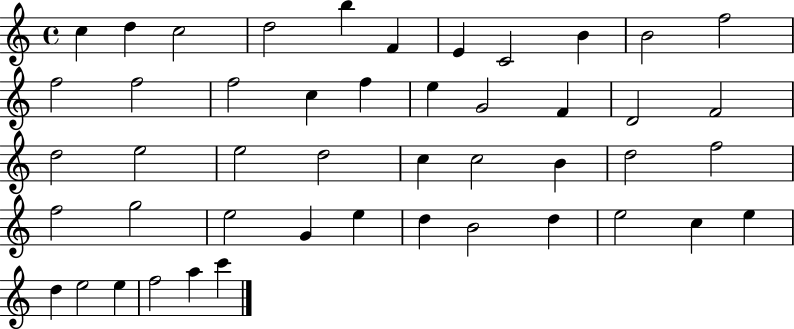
{
  \clef treble
  \time 4/4
  \defaultTimeSignature
  \key c \major
  c''4 d''4 c''2 | d''2 b''4 f'4 | e'4 c'2 b'4 | b'2 f''2 | \break f''2 f''2 | f''2 c''4 f''4 | e''4 g'2 f'4 | d'2 f'2 | \break d''2 e''2 | e''2 d''2 | c''4 c''2 b'4 | d''2 f''2 | \break f''2 g''2 | e''2 g'4 e''4 | d''4 b'2 d''4 | e''2 c''4 e''4 | \break d''4 e''2 e''4 | f''2 a''4 c'''4 | \bar "|."
}